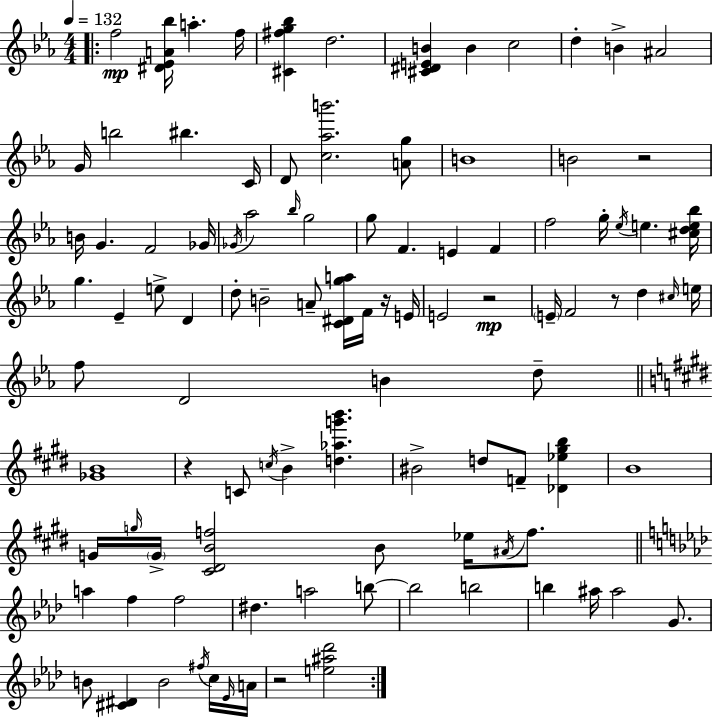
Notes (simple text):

F5/h [D#4,Eb4,A4,Bb5]/s A5/q. F5/s [C#4,F#5,G5,Bb5]/q D5/h. [C#4,D#4,E4,B4]/q B4/q C5/h D5/q B4/q A#4/h G4/s B5/h B#5/q. C4/s D4/e [C5,Ab5,B6]/h. [A4,G5]/e B4/w B4/h R/h B4/s G4/q. F4/h Gb4/s {Gb4/s} Ab5/h {Bb5/s} G5/h G5/e F4/q. E4/q F4/q F5/h G5/s {Eb5/s} E5/q. [C#5,D5,E5,Bb5]/s G5/q. Eb4/q E5/e D4/q D5/e B4/h A4/e [C4,D#4,G5,A5]/s F4/s R/s E4/s E4/h R/h E4/s F4/h R/e D5/q {C#5/s} E5/s F5/e D4/h B4/q D5/e [Gb4,B4]/w R/q C4/e {C5/s} B4/q [D5,Ab5,G6,B6]/q. B#4/h D5/e F4/e [Db4,Eb5,G#5,B5]/q B4/w G4/s {G5/s} G4/s [C#4,D#4,B4,F5]/h B4/e Eb5/s {A#4/s} F5/e. A5/q F5/q F5/h D#5/q. A5/h B5/e B5/h B5/h B5/q A#5/s A#5/h G4/e. B4/e [C#4,D#4]/q B4/h {F#5/s} C5/s {Eb4/s} A4/s R/h [E5,A#5,Db6]/h